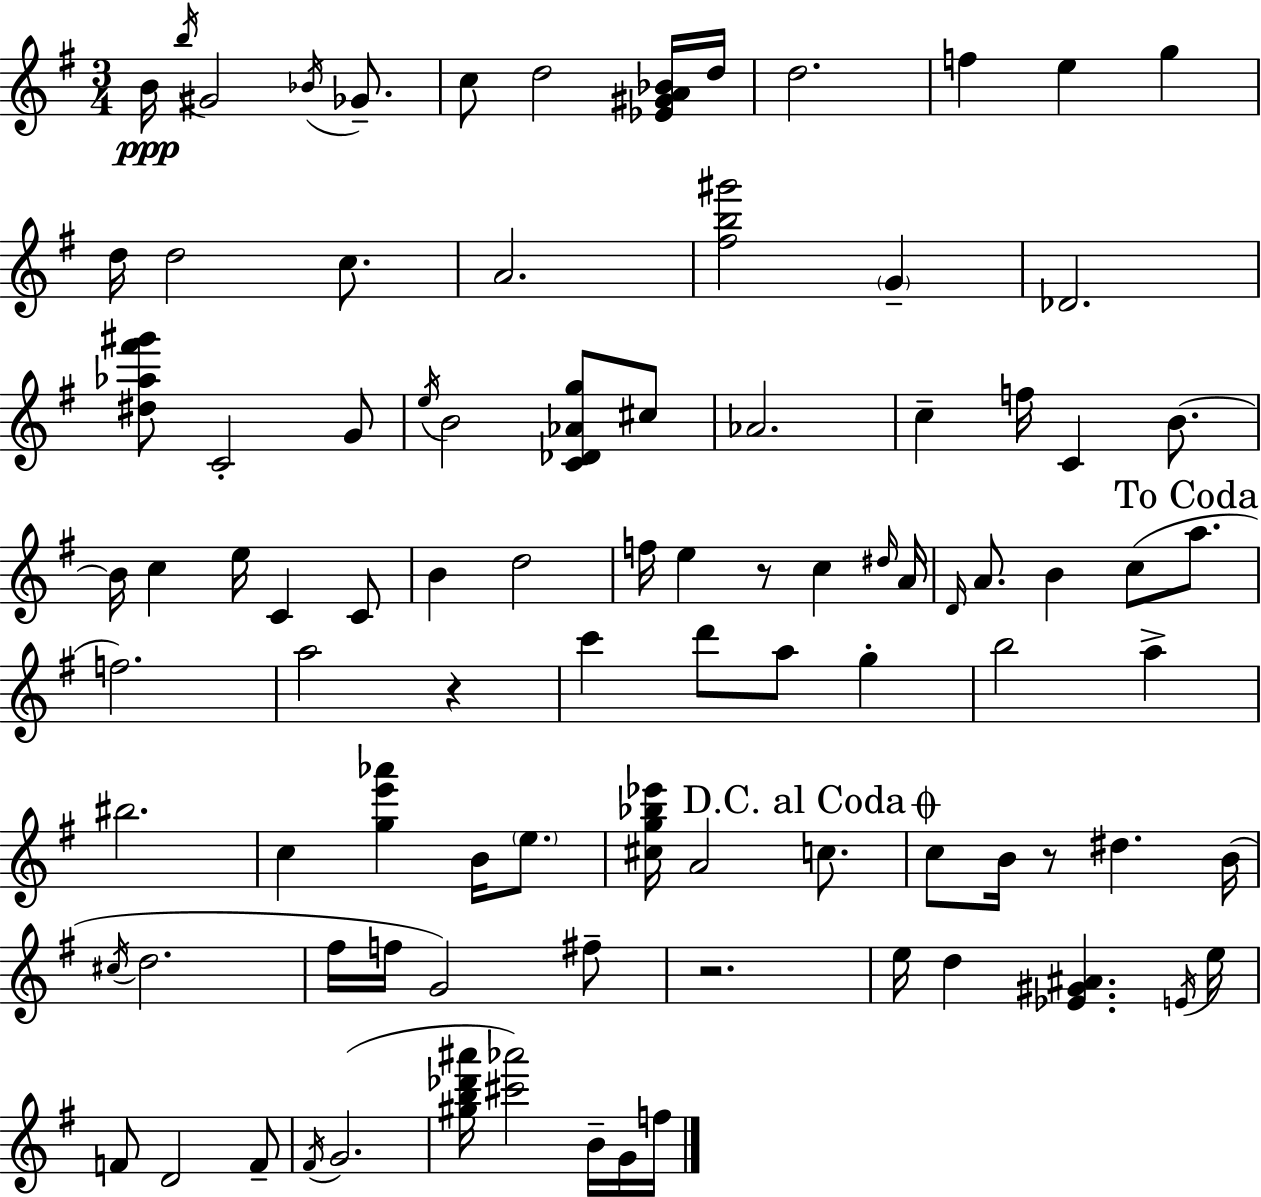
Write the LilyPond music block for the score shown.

{
  \clef treble
  \numericTimeSignature
  \time 3/4
  \key g \major
  b'16\ppp \acciaccatura { b''16 } gis'2 \acciaccatura { bes'16 } ges'8.-- | c''8 d''2 <ees' gis' a' bes'>16 d''16 | d''2. | f''4 e''4 g''4 | \break d''16 d''2 c''8. | a'2. | <fis'' b'' gis'''>2 \parenthesize g'4-- | des'2. | \break <dis'' aes'' fis''' gis'''>8 c'2-. g'8 | \acciaccatura { e''16 } b'2 <c' des' aes' g''>8 cis''8 | aes'2. | c''4-- f''16 c'4 b'8.~ | \break b'16 c''4 e''16 c'4 c'8 | b'4 d''2 | f''16 e''4 r8 c''4 \grace { dis''16 } a'16 | \grace { d'16 } a'8. b'4 c''8( a''8. | \break \once \override Score.RehearsalMark.break-visibility = #begin-of-line-invisible \once \override Score.RehearsalMark.self-alignment-X = #RIGHT \mark "To Coda" f''2.) | a''2 r4 | c'''4 d'''8 a''8 g''4-. | b''2 a''4-> | \break bis''2. | c''4 <g'' e''' aes'''>4 b'16 \parenthesize e''8. | <cis'' g'' bes'' ees'''>16 a'2 c''8. | \once \override Score.RehearsalMark.break-visibility = #begin-of-line-invisible \once \override Score.RehearsalMark.self-alignment-X = #RIGHT \mark "D.C. al Coda" <>^\markup { \musicglyph "scripts.coda" } c''8 b'16 r8 dis''4. b'16( | \break \acciaccatura { cis''16 } d''2. | fis''16 f''16 g'2) fis''8-- | r2. | e''16 d''4 <ees' gis' ais'>4. \acciaccatura { e'16 } e''16 | \break f'8 d'2 f'8-- | \acciaccatura { fis'16 }( g'2. | <gis'' b'' des''' ais'''>16 <cis''' aes'''>2) b'16-- g'16 f''16 | \bar "|."
}